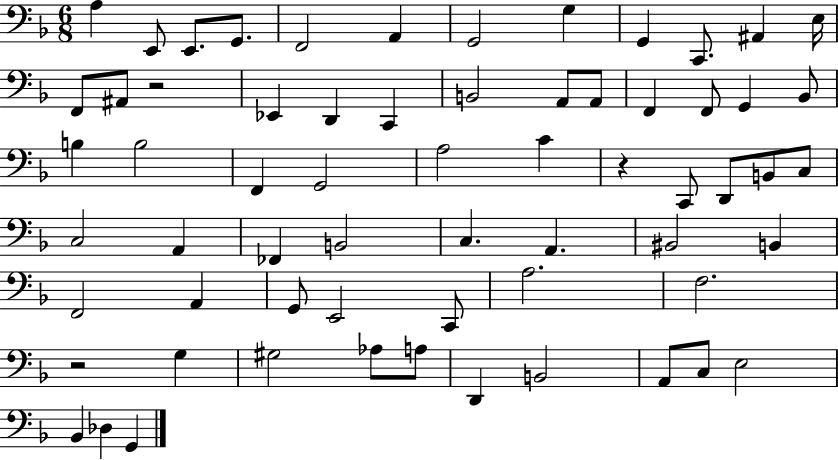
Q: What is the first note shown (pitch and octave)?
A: A3